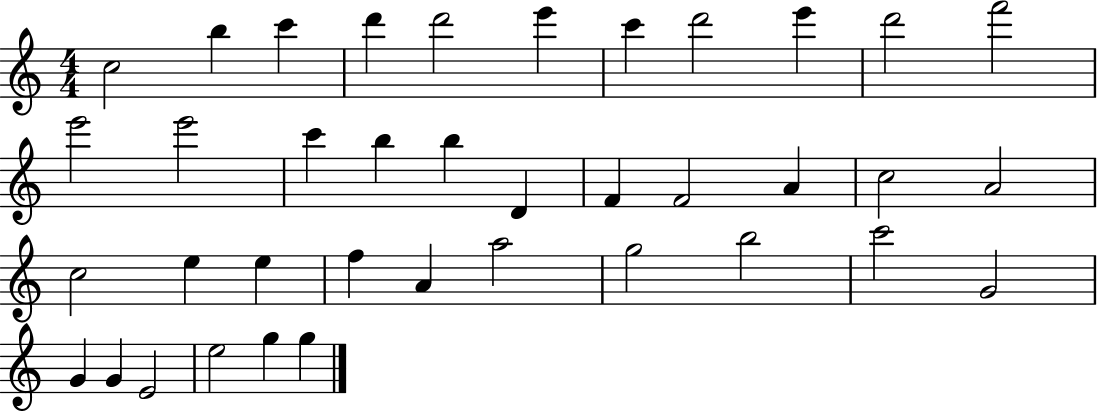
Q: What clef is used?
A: treble